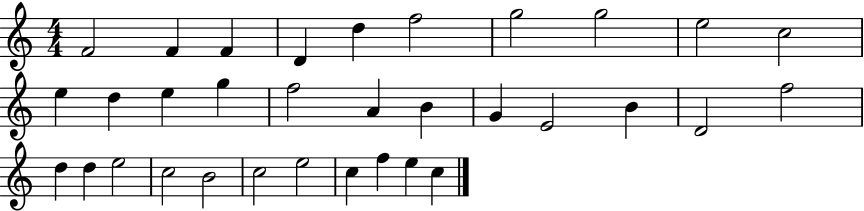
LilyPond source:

{
  \clef treble
  \numericTimeSignature
  \time 4/4
  \key c \major
  f'2 f'4 f'4 | d'4 d''4 f''2 | g''2 g''2 | e''2 c''2 | \break e''4 d''4 e''4 g''4 | f''2 a'4 b'4 | g'4 e'2 b'4 | d'2 f''2 | \break d''4 d''4 e''2 | c''2 b'2 | c''2 e''2 | c''4 f''4 e''4 c''4 | \break \bar "|."
}